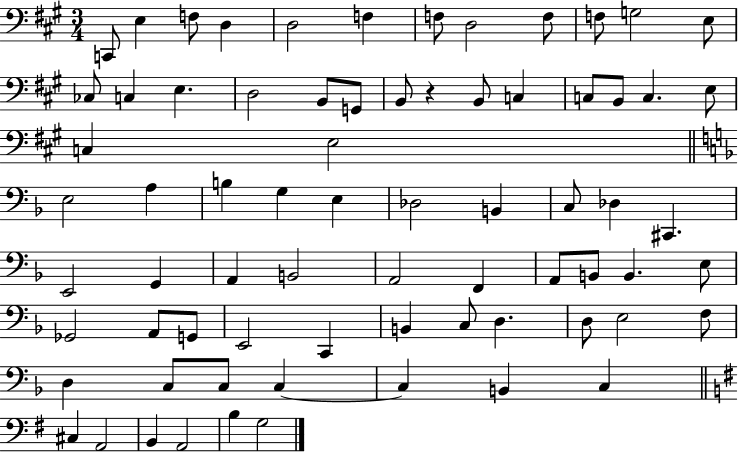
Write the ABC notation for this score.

X:1
T:
M:3/4
L:1/8
K:A clef=bass
=C,, E,2 =F, D,2 | D,4 =F,2 | =F, D,4 =F, | =F, =G,4 E, |
_C, =C,2 E,3 | D,4 B,, =G,, | B,, z2 B,, =C,2 | =C, B,, =C,3 E, |
=C,2 E,4 ||
K:Dm clef=bass
E,4 A,2 | =B,2 G,2 E,2 | _D,4 =B,,2 | C, _D,2 ^C,,3 |
E,,4 G,,2 | A,,2 =B,,4 | A,,4 F,,2 | A,, =B,, =B,,3 E, |
_G,,4 A,, =G,, | E,,4 C,,2 | =B,,2 C, D,3 | D, E,4 F, |
D,2 C, C, C,2- | C,2 =B,,2 C,2 ||
K:G clef=bass
^C,2 A,,4 | B,,2 A,,4 | B,2 G,4 |]